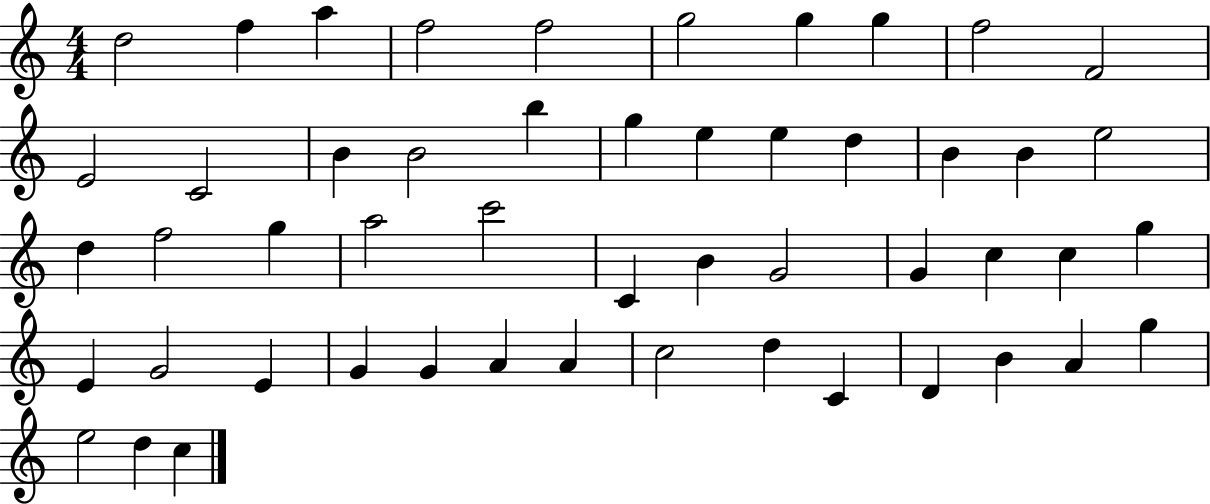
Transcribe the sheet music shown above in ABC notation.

X:1
T:
M:4/4
L:1/8
K:C
d4 f2 a2 | f4 f4 | g4 g2 g2 | f4 F4 |
E4 C4 | B2 B4 b2 | g2 e2 e2 d2 | B2 B2 e4 |
d2 f4 g2 | a4 c'4 | C2 B2 G4 | G2 c2 c2 g2 |
E2 G4 E2 | G2 G2 A2 A2 | c4 d2 C2 | D2 B2 A2 g2 |
e4 d2 c2 |]